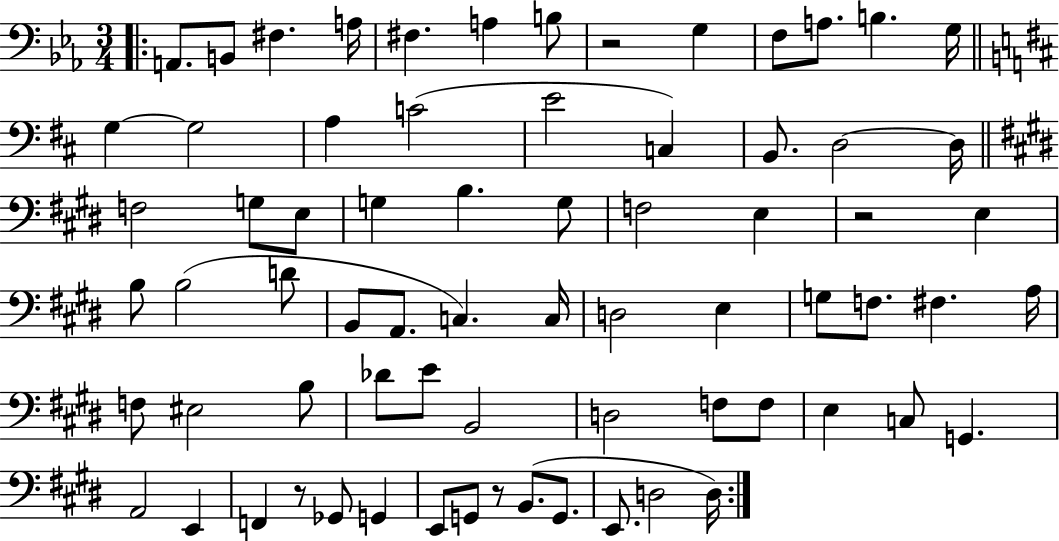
A2/e. B2/e F#3/q. A3/s F#3/q. A3/q B3/e R/h G3/q F3/e A3/e. B3/q. G3/s G3/q G3/h A3/q C4/h E4/h C3/q B2/e. D3/h D3/s F3/h G3/e E3/e G3/q B3/q. G3/e F3/h E3/q R/h E3/q B3/e B3/h D4/e B2/e A2/e. C3/q. C3/s D3/h E3/q G3/e F3/e. F#3/q. A3/s F3/e E#3/h B3/e Db4/e E4/e B2/h D3/h F3/e F3/e E3/q C3/e G2/q. A2/h E2/q F2/q R/e Gb2/e G2/q E2/e G2/e R/e B2/e. G2/e. E2/e. D3/h D3/s